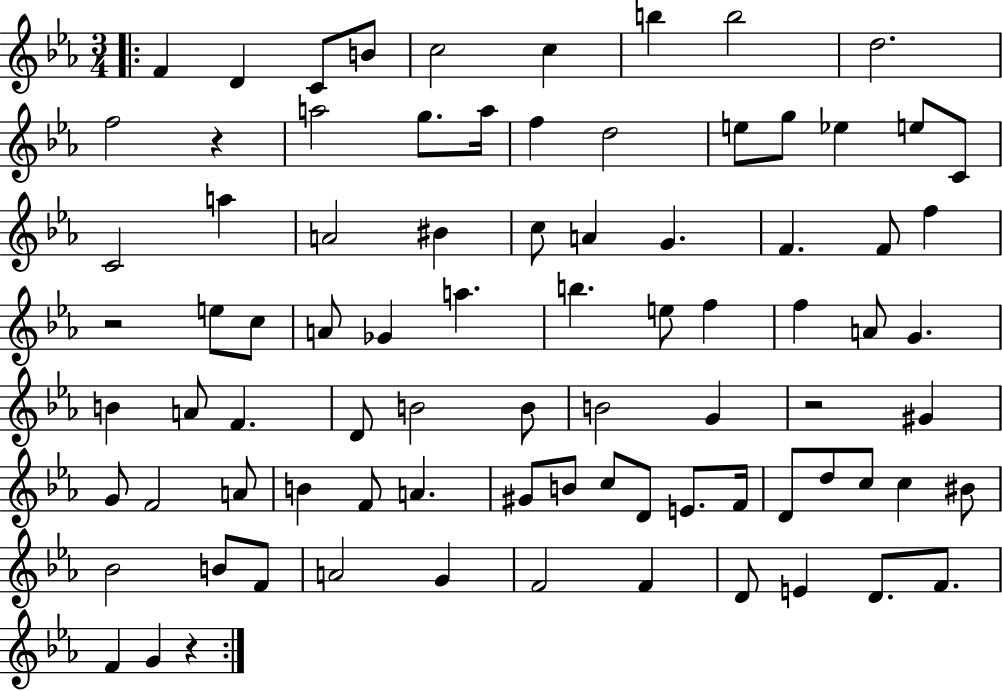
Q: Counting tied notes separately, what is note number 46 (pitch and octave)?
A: B4